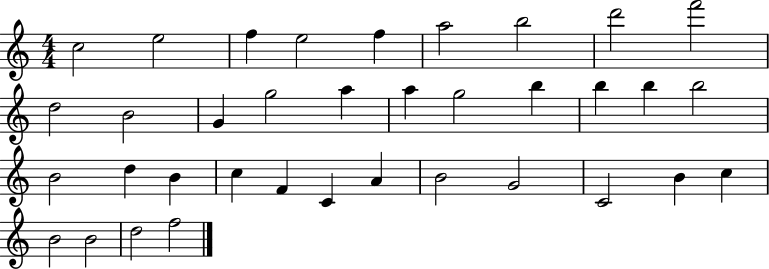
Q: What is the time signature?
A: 4/4